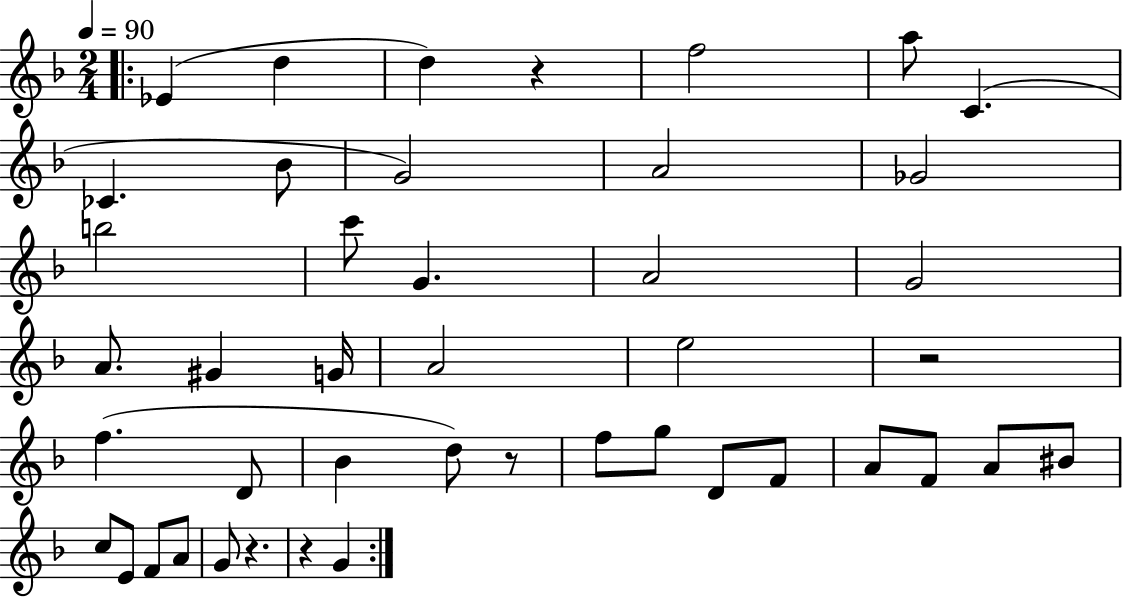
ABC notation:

X:1
T:
M:2/4
L:1/8
Q:1/4=90
K:F
|: (_E2 d2 | d2) z2 | f4 | a (C3 |
_C3 B | G4) | A4 | _G4 |
=b4 | c' G3 | A4 | G4 |
A3/2 ^G2 =G/2 | A4 | e4 | z4 |
(f3 D | B2 d) z | f g D F | A F A ^B |
c E F A | G z3 | z2 G2 :|